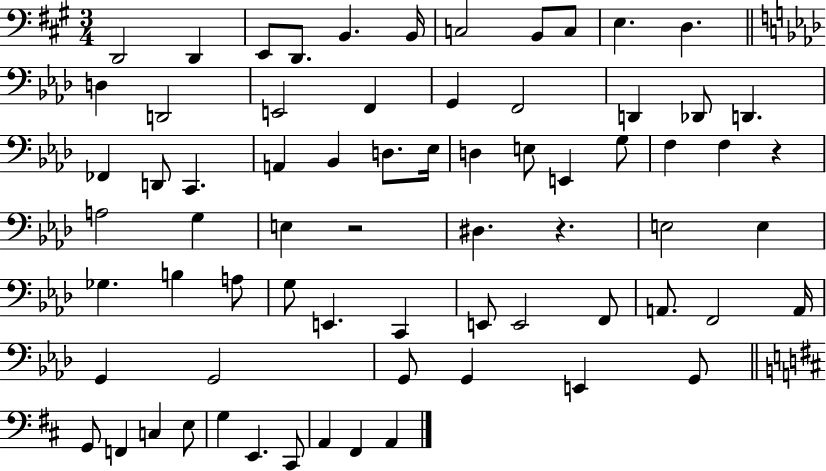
D2/h D2/q E2/e D2/e. B2/q. B2/s C3/h B2/e C3/e E3/q. D3/q. D3/q D2/h E2/h F2/q G2/q F2/h D2/q Db2/e D2/q. Fb2/q D2/e C2/q. A2/q Bb2/q D3/e. Eb3/s D3/q E3/e E2/q G3/e F3/q F3/q R/q A3/h G3/q E3/q R/h D#3/q. R/q. E3/h E3/q Gb3/q. B3/q A3/e G3/e E2/q. C2/q E2/e E2/h F2/e A2/e. F2/h A2/s G2/q G2/h G2/e G2/q E2/q G2/e G2/e F2/q C3/q E3/e G3/q E2/q. C#2/e A2/q F#2/q A2/q